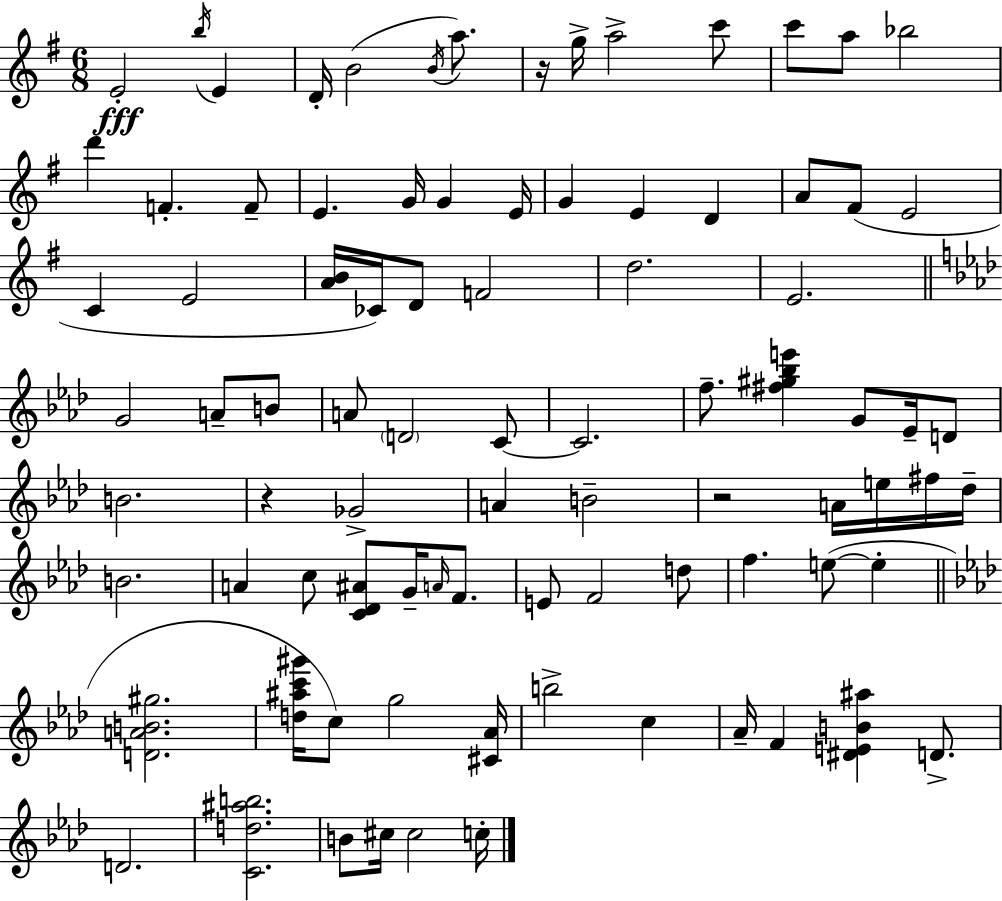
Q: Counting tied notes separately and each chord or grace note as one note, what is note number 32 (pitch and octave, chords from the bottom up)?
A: F4